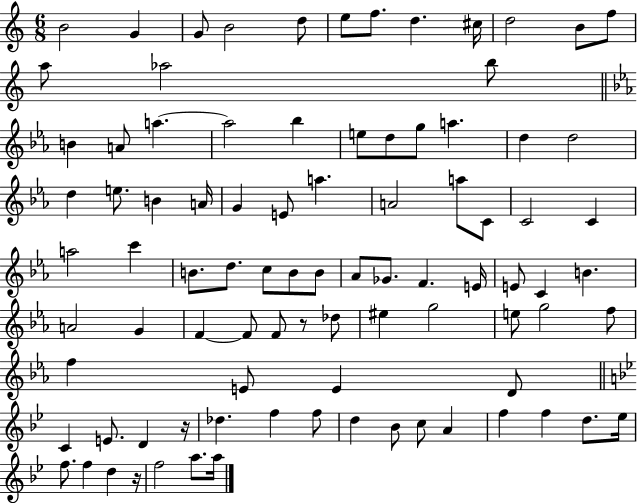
{
  \clef treble
  \numericTimeSignature
  \time 6/8
  \key c \major
  b'2 g'4 | g'8 b'2 d''8 | e''8 f''8. d''4. cis''16 | d''2 b'8 f''8 | \break a''8 aes''2 b''8 | \bar "||" \break \key c \minor b'4 a'8 a''4.~ | a''2 bes''4 | e''8 d''8 g''8 a''4. | d''4 d''2 | \break d''4 e''8. b'4 a'16 | g'4 e'8 a''4. | a'2 a''8 c'8 | c'2 c'4 | \break a''2 c'''4 | b'8. d''8. c''8 b'8 b'8 | aes'8 ges'8. f'4. e'16 | e'8 c'4 b'4. | \break a'2 g'4 | f'4~ f'8 f'8 r8 des''8 | eis''4 g''2 | e''8 g''2 f''8 | \break f''4 e'8 e'4 d'8 | \bar "||" \break \key bes \major c'4 e'8. d'4 r16 | des''4. f''4 f''8 | d''4 bes'8 c''8 a'4 | f''4 f''4 d''8. ees''16 | \break f''8. f''4 d''4 r16 | f''2 a''8. a''16 | \bar "|."
}